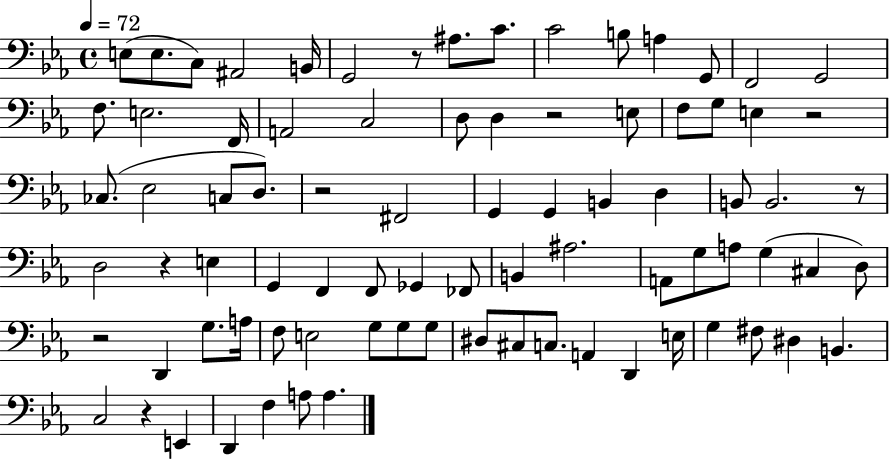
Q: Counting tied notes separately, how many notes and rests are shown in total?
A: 83